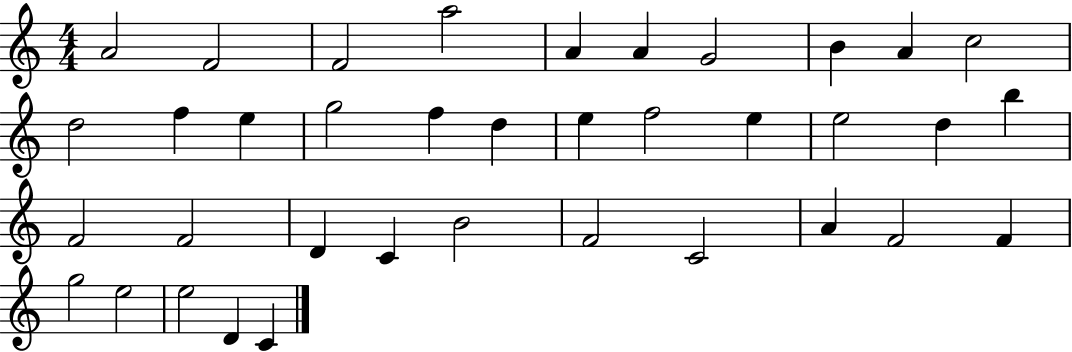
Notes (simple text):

A4/h F4/h F4/h A5/h A4/q A4/q G4/h B4/q A4/q C5/h D5/h F5/q E5/q G5/h F5/q D5/q E5/q F5/h E5/q E5/h D5/q B5/q F4/h F4/h D4/q C4/q B4/h F4/h C4/h A4/q F4/h F4/q G5/h E5/h E5/h D4/q C4/q